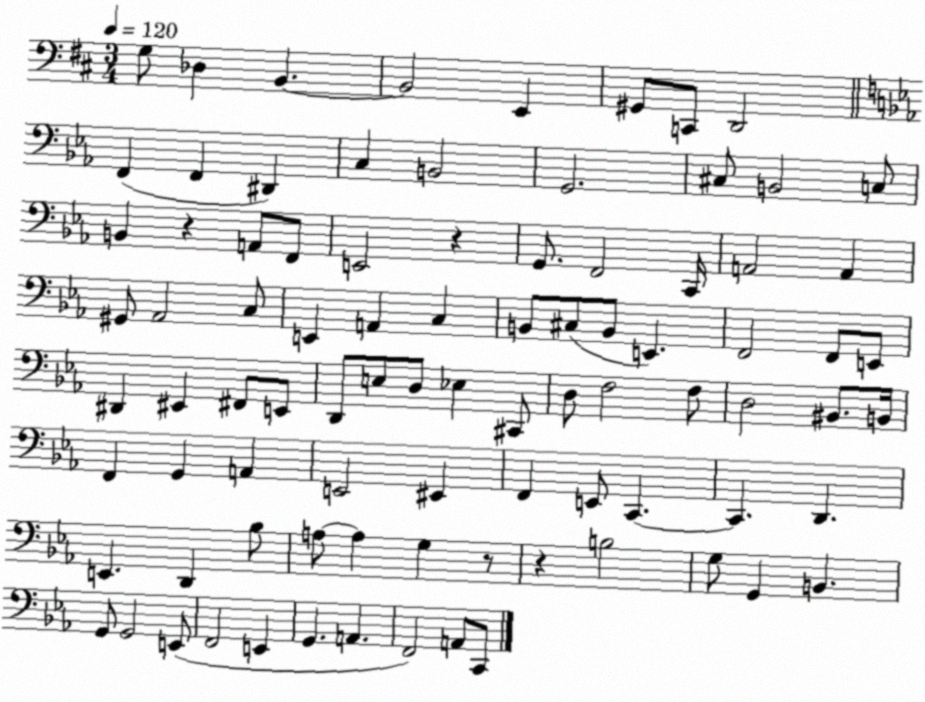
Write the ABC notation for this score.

X:1
T:
M:3/4
L:1/8
Q:1/4=120
K:D clef=bass
G, _D,2 B,,3- | B,,4 E,,2 | ^G,, =C,, D,,4 ||
K:Eb clef=bass
(F,,2 F,,2 ^D,,2) | C,2 =B,,4 | G,,6 | ^C, =B,,4 =C, |
=B,,2 z2 =A,, F,, | =E,,4 z2 | G,,3/2 F,,4 C,,/2 | =A,,4 =A,,2 |
^G,, A,,4 C, | =E,,2 =A,,2 C,2 | =B,, (^C, =B,, =E,,3) | F,,4 F,, =E,, |
^D,,2 ^E,,2 ^F,, =E,, | D,, =E, D, _E,2 ^C,, | D, F,4 F, | D,4 ^B,,3/2 =B,,/2 |
F,,2 G,,2 =A,,2 | =E,,4 ^E,,2 | F,,2 =E,, C,,3- | C,,3 D,,3 |
=E,,3 D,,2 B, | =A,- =A,2 G,2 z | z2 =B,4 | G, G,,2 =B,,3 |
G,, G,,4 (=E,, | F,,4 =E,,2 | G,,3 =A,,3 | F,,4) =A,, C,, |]